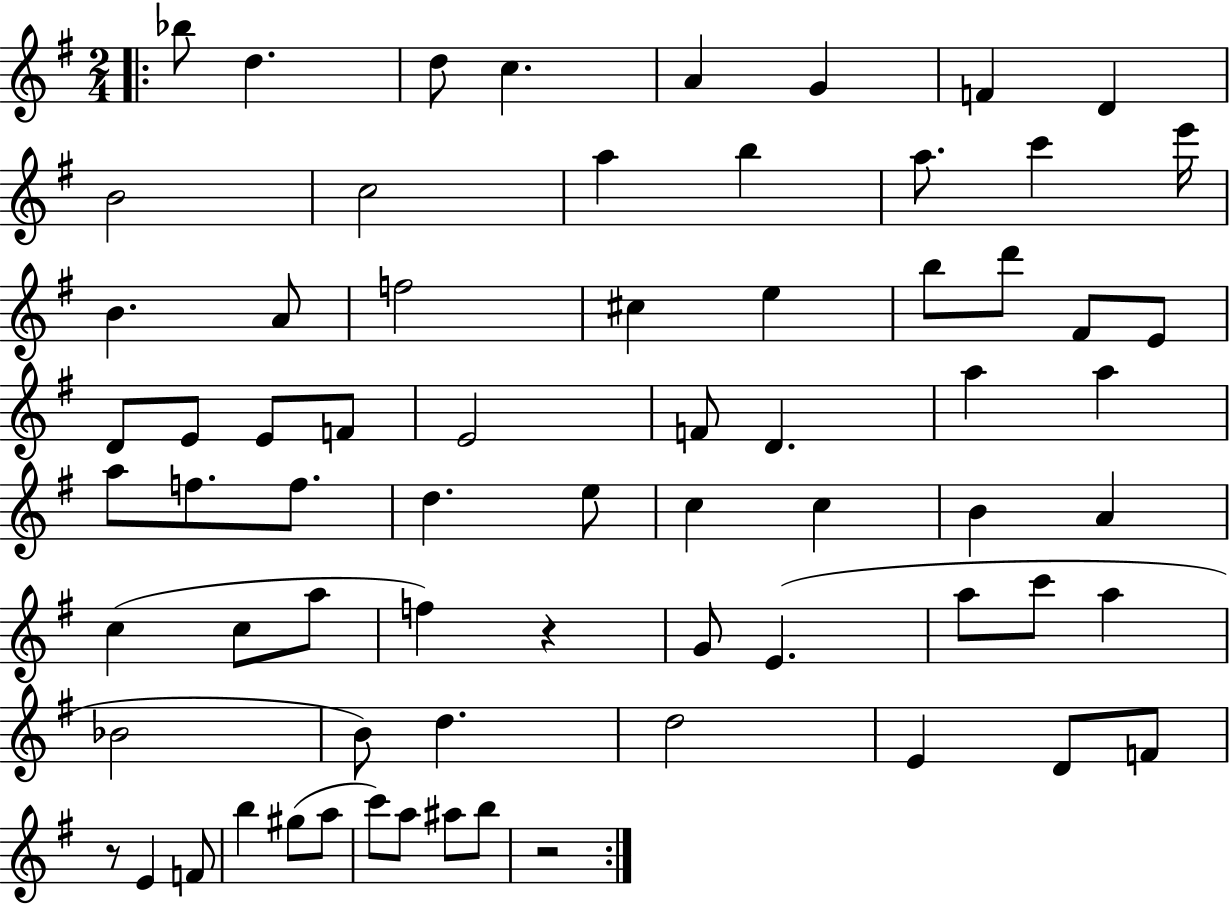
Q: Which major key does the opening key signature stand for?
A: G major